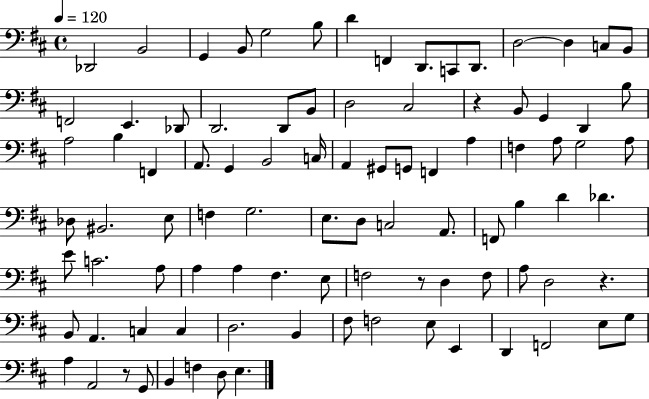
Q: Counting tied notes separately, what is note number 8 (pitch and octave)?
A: F2